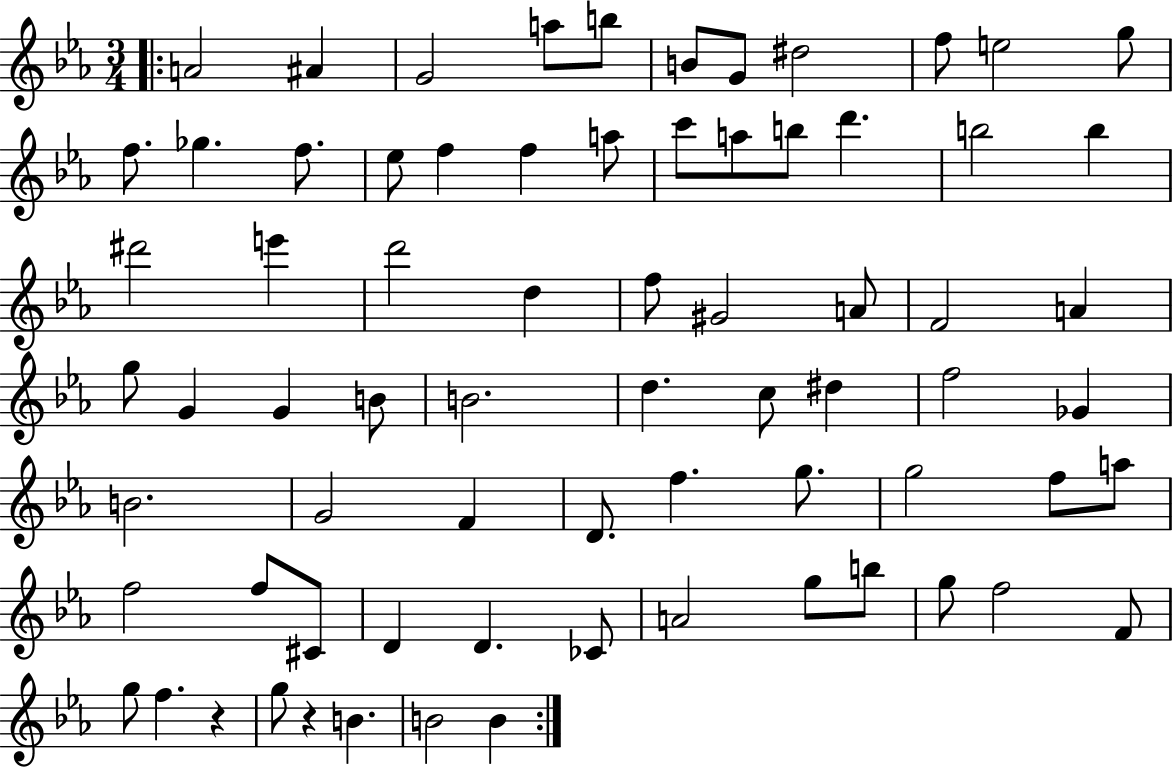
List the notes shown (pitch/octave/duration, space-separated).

A4/h A#4/q G4/h A5/e B5/e B4/e G4/e D#5/h F5/e E5/h G5/e F5/e. Gb5/q. F5/e. Eb5/e F5/q F5/q A5/e C6/e A5/e B5/e D6/q. B5/h B5/q D#6/h E6/q D6/h D5/q F5/e G#4/h A4/e F4/h A4/q G5/e G4/q G4/q B4/e B4/h. D5/q. C5/e D#5/q F5/h Gb4/q B4/h. G4/h F4/q D4/e. F5/q. G5/e. G5/h F5/e A5/e F5/h F5/e C#4/e D4/q D4/q. Cb4/e A4/h G5/e B5/e G5/e F5/h F4/e G5/e F5/q. R/q G5/e R/q B4/q. B4/h B4/q